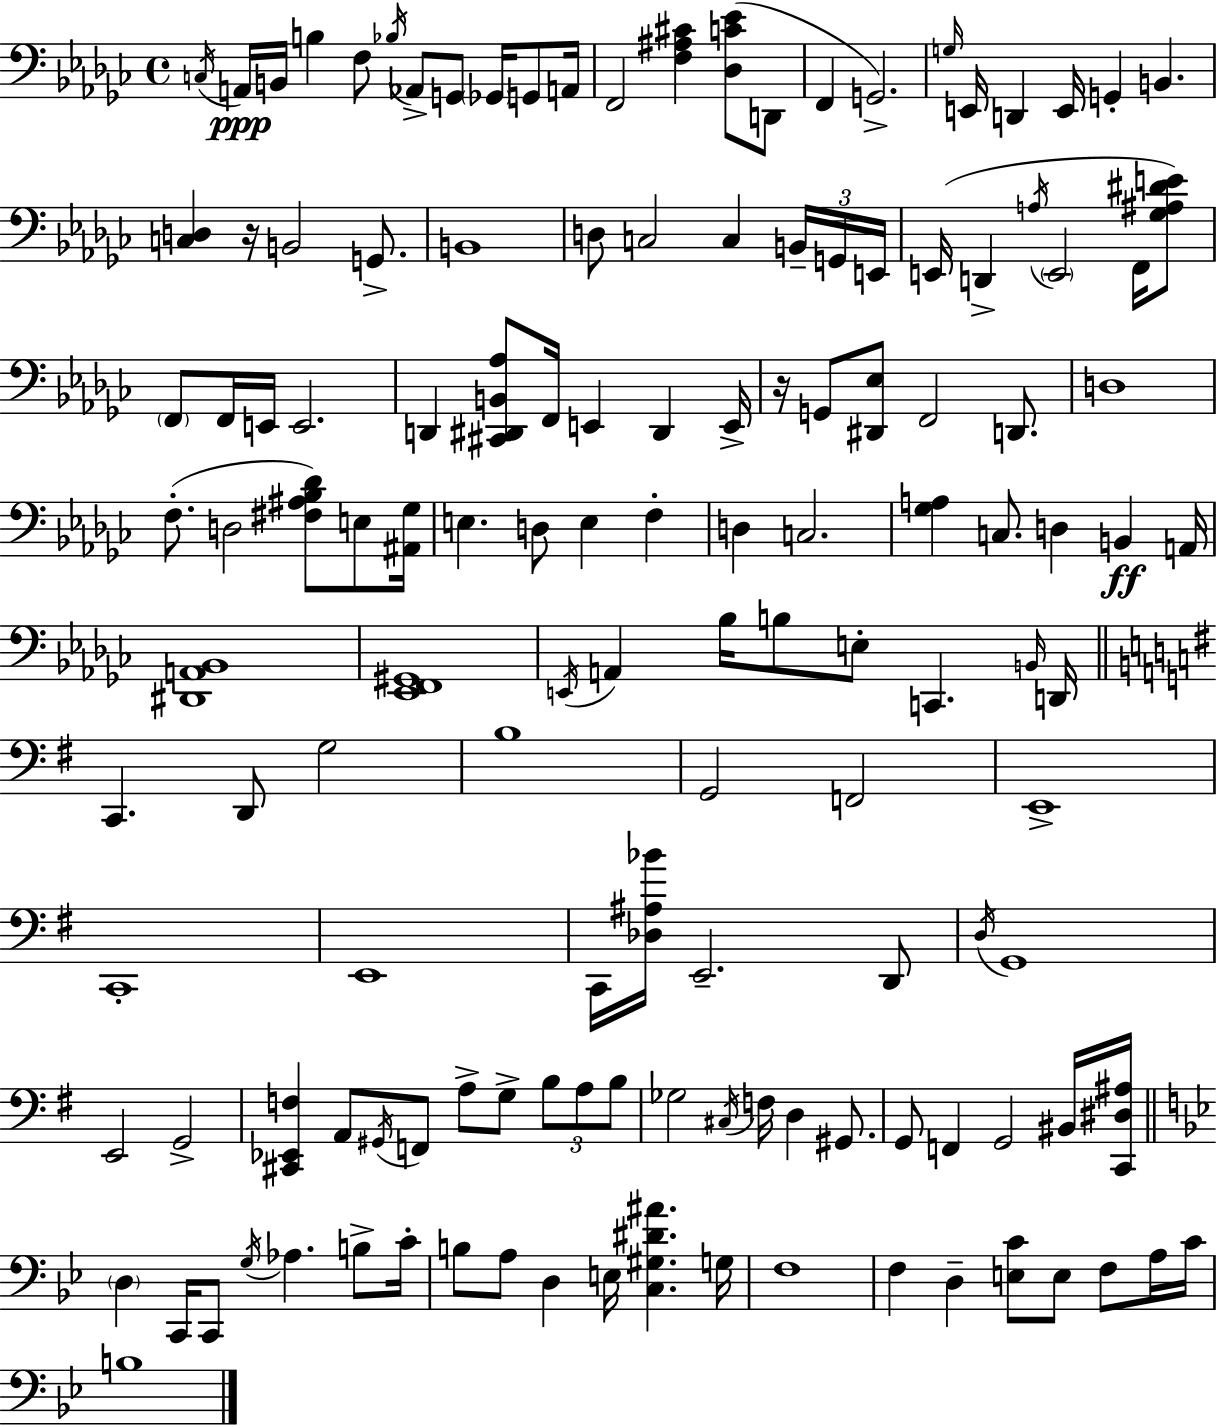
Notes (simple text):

{C3/s} A2/s B2/s B3/q F3/e {Bb3/s} Ab2/e G2/e Gb2/s G2/e A2/s F2/h [F3,A#3,C#4]/q [Db3,C4,Eb4]/e D2/e F2/q G2/h. {G3/s} E2/s D2/q E2/s G2/q B2/q. [C3,D3]/q R/s B2/h G2/e. B2/w D3/e C3/h C3/q 3(B2/s G2/s E2/s) E2/s D2/q {A3/s} E2/h F2/s [Gb3,A#3,D#4,E4]/e F2/e F2/s E2/s E2/h. D2/q [C#2,D#2,B2,Ab3]/e F2/s E2/q D#2/q E2/s R/s G2/e [D#2,Eb3]/e F2/h D2/e. D3/w F3/e. D3/h [F#3,A#3,Bb3,Db4]/e E3/e [A#2,Gb3]/s E3/q. D3/e E3/q F3/q D3/q C3/h. [Gb3,A3]/q C3/e. D3/q B2/q A2/s [D#2,A2,Bb2]/w [Eb2,F2,G#2]/w {E2/s} A2/q Bb3/s B3/e E3/e C2/q. {B2/s} D2/s C2/q. D2/e G3/h B3/w G2/h F2/h E2/w C2/w E2/w C2/s [Db3,A#3,Bb4]/s E2/h. D2/e {D3/s} G2/w E2/h G2/h [C#2,Eb2,F3]/q A2/e {G#2/s} F2/e A3/e G3/e 3(B3/e A3/e B3/e) Gb3/h {C#3/s} F3/s D3/q G#2/e. G2/e F2/q G2/h B#2/s [C2,D#3,A#3]/s D3/q C2/s C2/e {G3/s} Ab3/q. B3/e C4/s B3/e A3/e D3/q E3/s [C3,G#3,D#4,A#4]/q. G3/s F3/w F3/q D3/q [E3,C4]/e E3/e F3/e A3/s C4/s B3/w